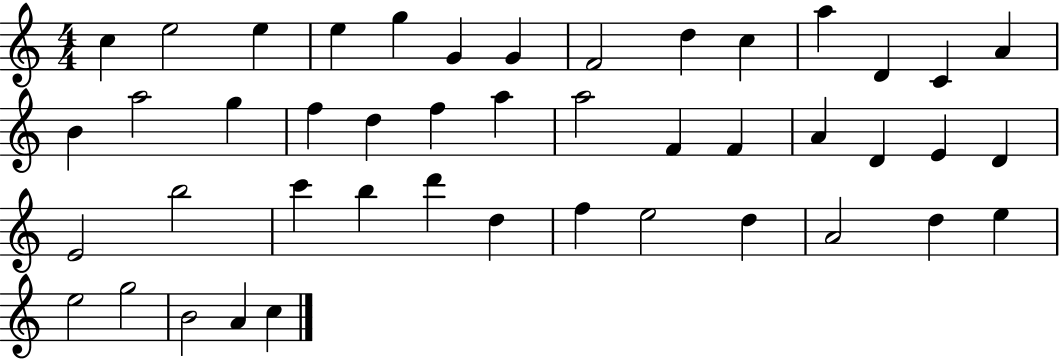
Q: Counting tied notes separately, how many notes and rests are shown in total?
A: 45